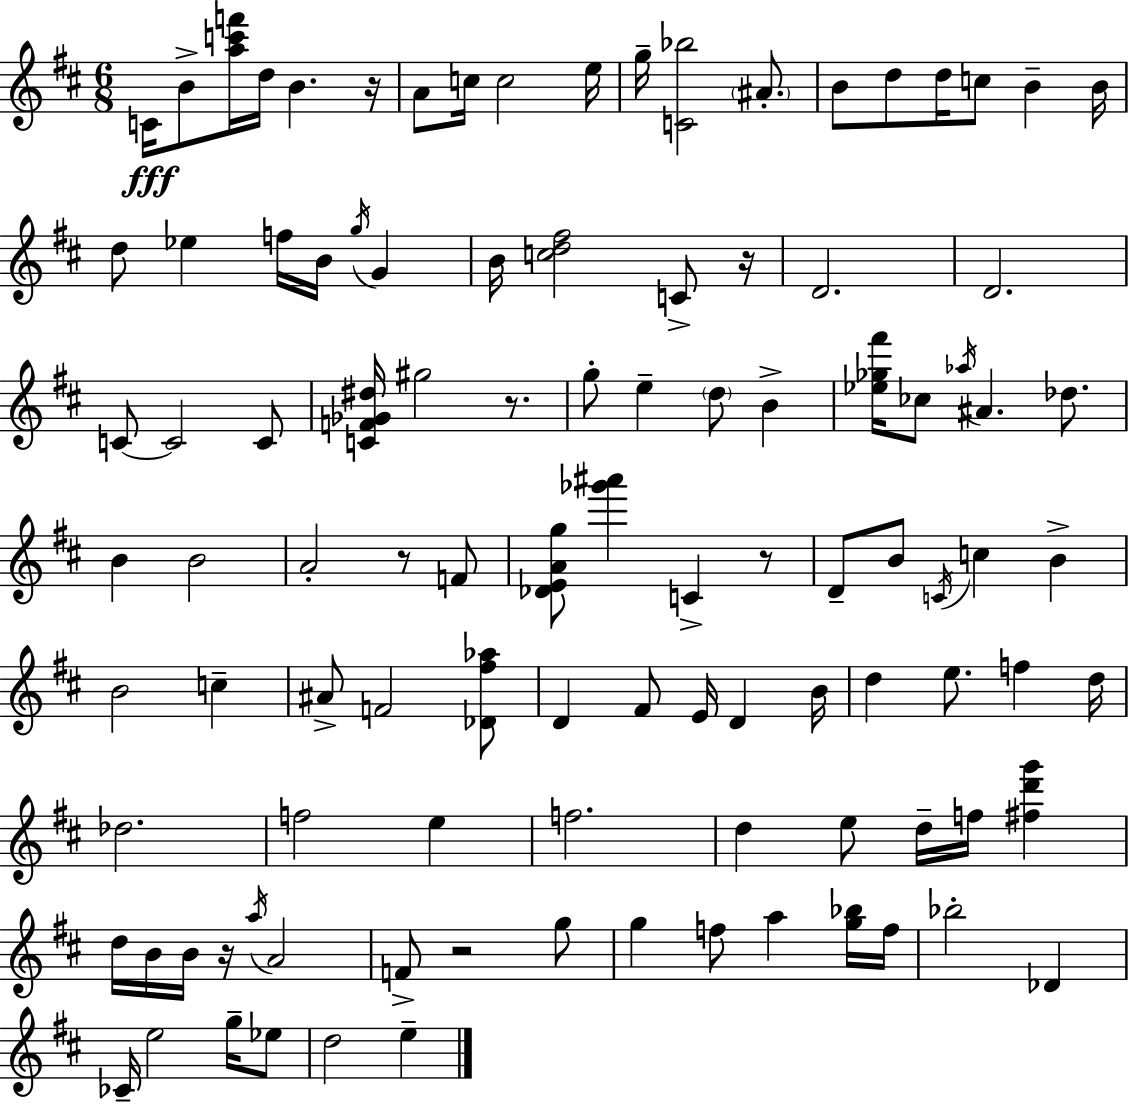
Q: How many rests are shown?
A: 7